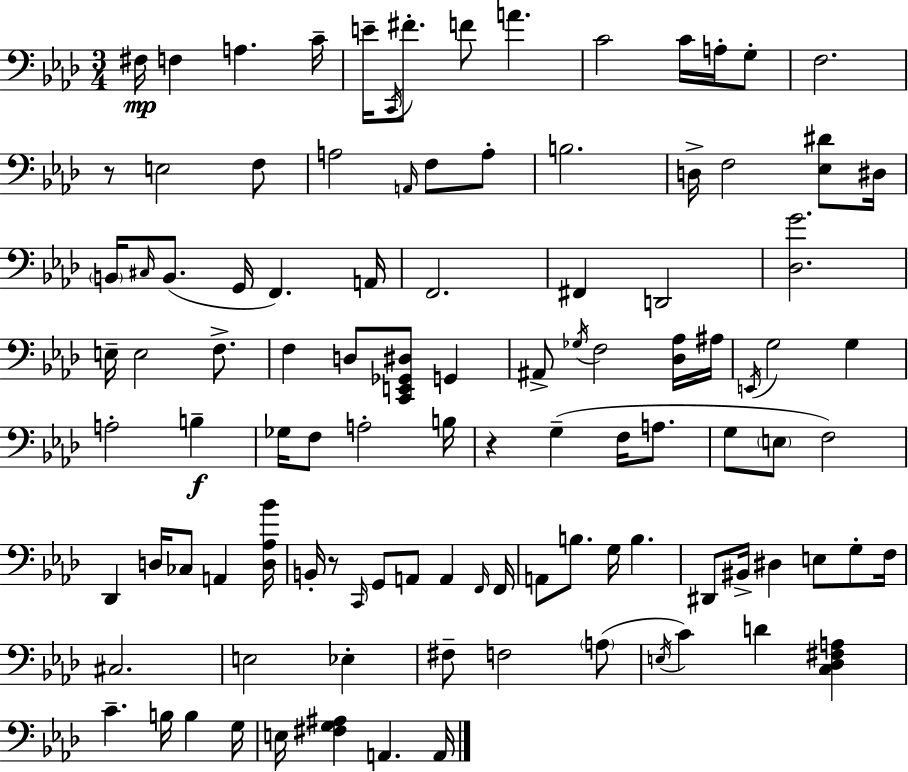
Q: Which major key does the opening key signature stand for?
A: Ab major